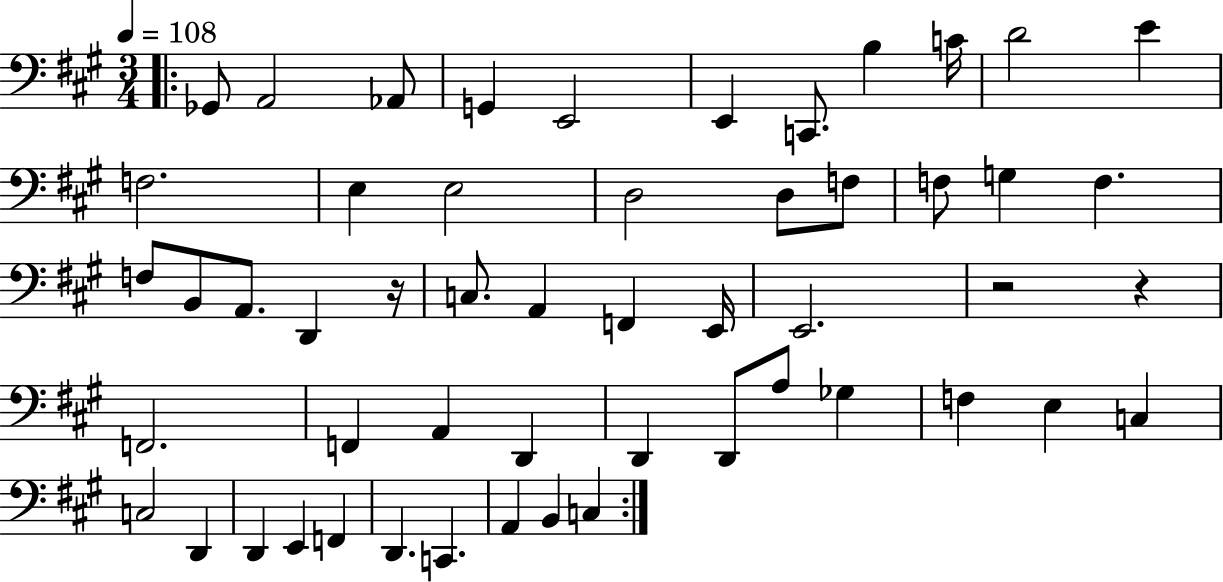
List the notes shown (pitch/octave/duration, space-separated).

Gb2/e A2/h Ab2/e G2/q E2/h E2/q C2/e. B3/q C4/s D4/h E4/q F3/h. E3/q E3/h D3/h D3/e F3/e F3/e G3/q F3/q. F3/e B2/e A2/e. D2/q R/s C3/e. A2/q F2/q E2/s E2/h. R/h R/q F2/h. F2/q A2/q D2/q D2/q D2/e A3/e Gb3/q F3/q E3/q C3/q C3/h D2/q D2/q E2/q F2/q D2/q. C2/q. A2/q B2/q C3/q